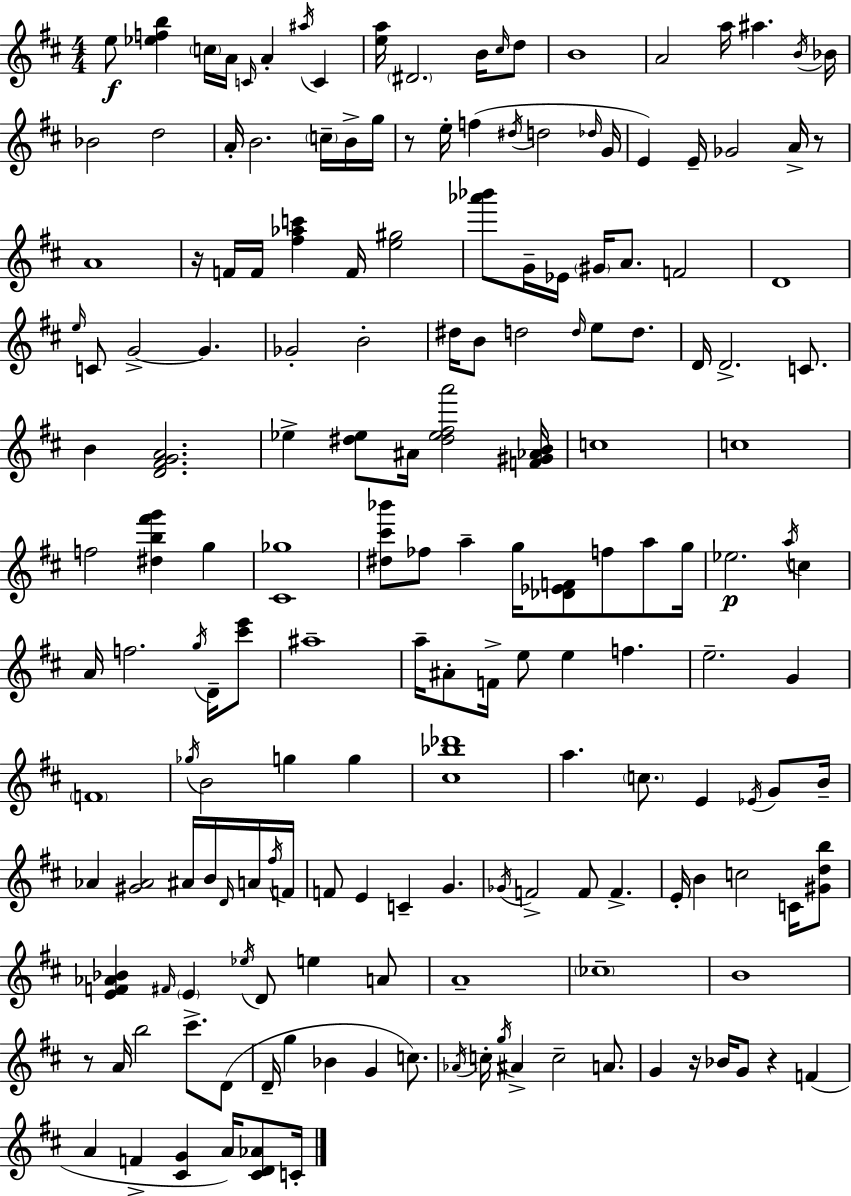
X:1
T:
M:4/4
L:1/8
K:D
!f!e [_e=fb]2 =c/2 A/2 {=C/2} .A2 {/^a/2} =C2 | [ea]/2 ^D6 B/2 {c/2} =d | B8 | A4 a/2 ^a3 {/B/2} _B/2 |
_B4 d4 | .A/2 B6 !tenuto!=c/2 !accent!B/2 g/2 | z .e/2 (=f2 {/^d/2} =d4 {_d/2} G/2 | E2) !tenuto!E/2 _G4 !accent!A/2 z |
A8 | z/2 =F/2 =F/2 [^f_a=c']2 =F/2 [e^g]4 | [_a'_b'] !tenuto!G/2 _E/2 ^G/2 =A3/2 =F4 | D8 |
{e/2} =C !accent!G4- G3 | ._G4 .B4 | ^d/2 B =d4 {=d/2} e =d3/2 | D/2 !accent!D6 =C3/2 |
B2 [DFGA]6 | !accent!_e2 [^d_e] ^A/2 [^d_ef=a']4 [=F^G_AB]/2 | =c8 | =c8 |
=f4 [^db^f'g']2 g2 | [C_g]8 | [^dc'_b'] _f !tenuto!a2 g/2 [_D_E=F] =f a g/2 | !p!_e6 {/a/2} =c2 |
A/2 =f6 {/g/2} !tenuto!D/2 [c'e'] | !tenuto!^a8 | !tenuto!a/2 .^A !accent!=F/2 e e2 =f3 | !tenuto!e6 G2 |
=F8 | {/_g/2} B4 =g2 =g2 | [c_b_d']8 | a3 =c3/2 E2 {/_E/2} G !tenuto!B/2 |
_A2 [^G_A]4 ^A/2 B/2 {D/2} =A/2 {/f/2} =F/2 | =F E2 !tenuto!=C2 G3 | {/_G/2} !accent!=F4 =F !accent!=F3 | .E/2 B2 =c4 =C/2 [^Gdb] |
[E=F_A_B]2 {^F/2} E2 {/_e/2} D =e2 =A | !tenuto!A8 | !tenuto!_c8 | B8 |
z A/2 b4 !accent!c'3/2 (D | !tenuto!D/2 g2 _B2 G2 =c3/2) | {/_A/2} .=c/2 {/g/2} !accent!^A2 !tenuto!=c4 =A3/2 | G2 z/2 _B/2 G z2 (=F2 |
A2 !accent!=F2 [CG]2 A/2) [CD_A] .=C/2 |]